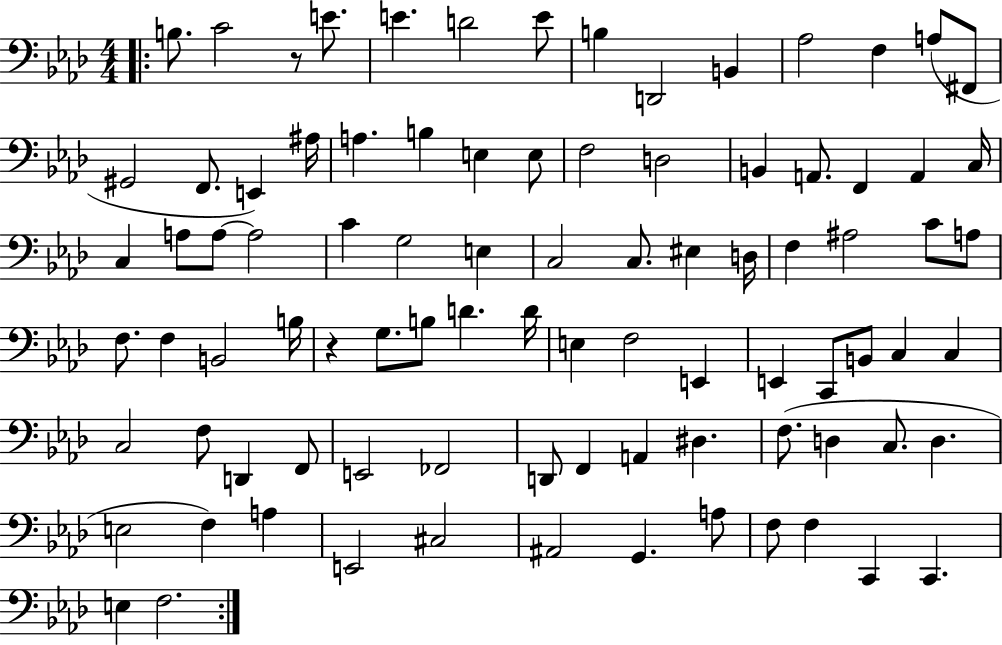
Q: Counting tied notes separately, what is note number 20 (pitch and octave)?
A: E3